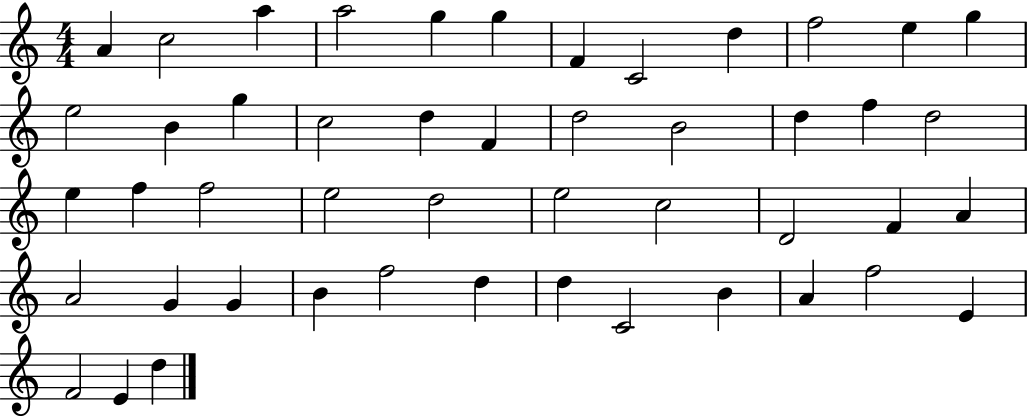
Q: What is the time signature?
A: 4/4